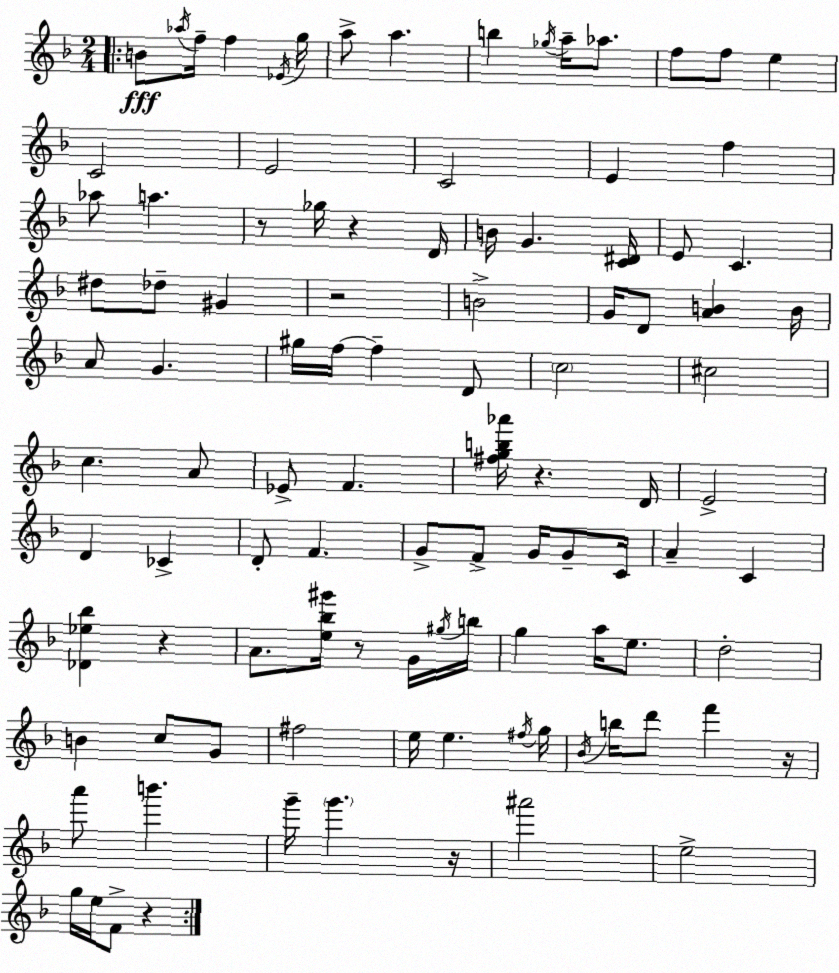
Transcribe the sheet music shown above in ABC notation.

X:1
T:
M:2/4
L:1/8
K:F
|: !fff!=B {/_a/2} !tenuto!f/2 f2 {/_E/2} g/2 | !accent!a a3 | =b2 {/_g/2} !tenuto!a/2 _a3/2 | f f e2 |
C4 | E4 | C4 | E2 f2 |
_a =a3 | z _g/2 z2 D/2 | =B/2 G3 [C^D]/2 | E C3 |
^d !tenuto!_d ^G2 | z4 | !accent!=B4 | G/2 D [A=B]2 =B/2 |
A G3 | ^g/2 f/2- !tenuto!f2 D | c4 | ^c4 |
c3 A | !accent!_E F3 | [^fg=b_a']/2 z3 D/2 | !accent!E4 |
D2 !accent!_C2 | .D F3 | !accent!G !accent!F G/2 !tenuto!G C/2 | !tenuto!A2 C2 |
[_D_eb]2 z2 | A3/2 [eb^g']/2 z =G/2 {/^g/2} =b/2 | g2 a/2 e3/2 | .d4 |
=B2 c G | ^f4 | e/2 e3 {/^f/2} g/2 | {/B/2} =b/2 d' f'2 z/2 |
a' =b'3 | !tenuto!g'/2 g'3 z/2 | ^a'4 | !accent!e4 |
g/2 e/2 !accent!F z2 :|